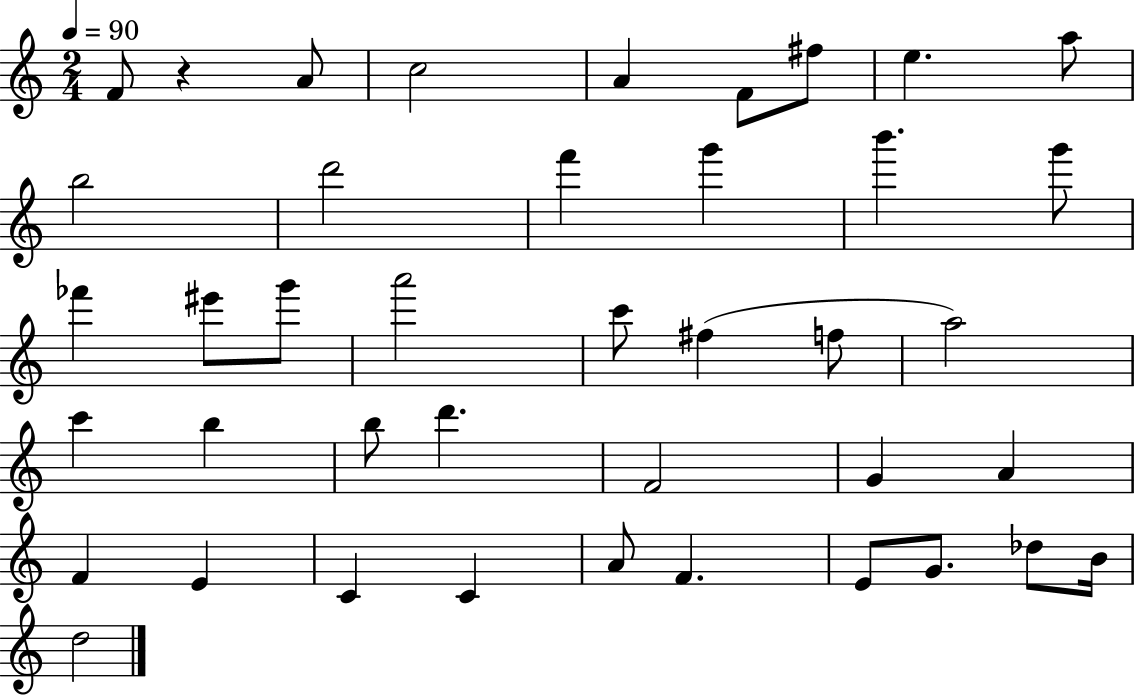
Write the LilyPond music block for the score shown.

{
  \clef treble
  \numericTimeSignature
  \time 2/4
  \key c \major
  \tempo 4 = 90
  f'8 r4 a'8 | c''2 | a'4 f'8 fis''8 | e''4. a''8 | \break b''2 | d'''2 | f'''4 g'''4 | b'''4. g'''8 | \break fes'''4 eis'''8 g'''8 | a'''2 | c'''8 fis''4( f''8 | a''2) | \break c'''4 b''4 | b''8 d'''4. | f'2 | g'4 a'4 | \break f'4 e'4 | c'4 c'4 | a'8 f'4. | e'8 g'8. des''8 b'16 | \break d''2 | \bar "|."
}